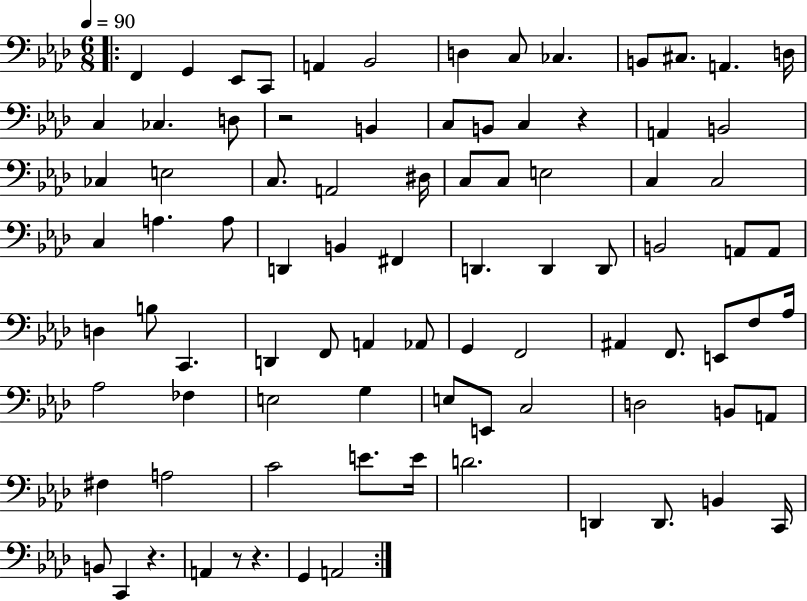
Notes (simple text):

F2/q G2/q Eb2/e C2/e A2/q Bb2/h D3/q C3/e Cb3/q. B2/e C#3/e. A2/q. D3/s C3/q Cb3/q. D3/e R/h B2/q C3/e B2/e C3/q R/q A2/q B2/h Cb3/q E3/h C3/e. A2/h D#3/s C3/e C3/e E3/h C3/q C3/h C3/q A3/q. A3/e D2/q B2/q F#2/q D2/q. D2/q D2/e B2/h A2/e A2/e D3/q B3/e C2/q. D2/q F2/e A2/q Ab2/e G2/q F2/h A#2/q F2/e. E2/e F3/e Ab3/s Ab3/h Fb3/q E3/h G3/q E3/e E2/e C3/h D3/h B2/e A2/e F#3/q A3/h C4/h E4/e. E4/s D4/h. D2/q D2/e. B2/q C2/s B2/e C2/q R/q. A2/q R/e R/q. G2/q A2/h